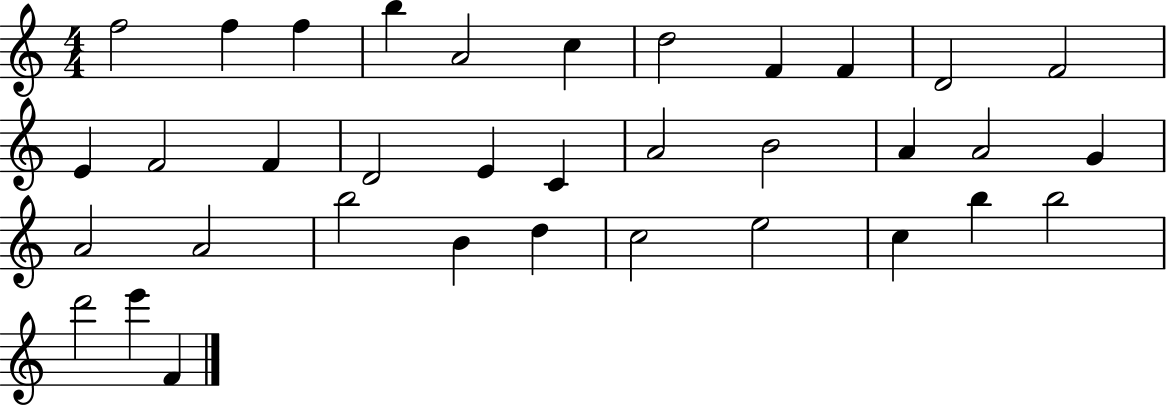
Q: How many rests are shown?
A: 0